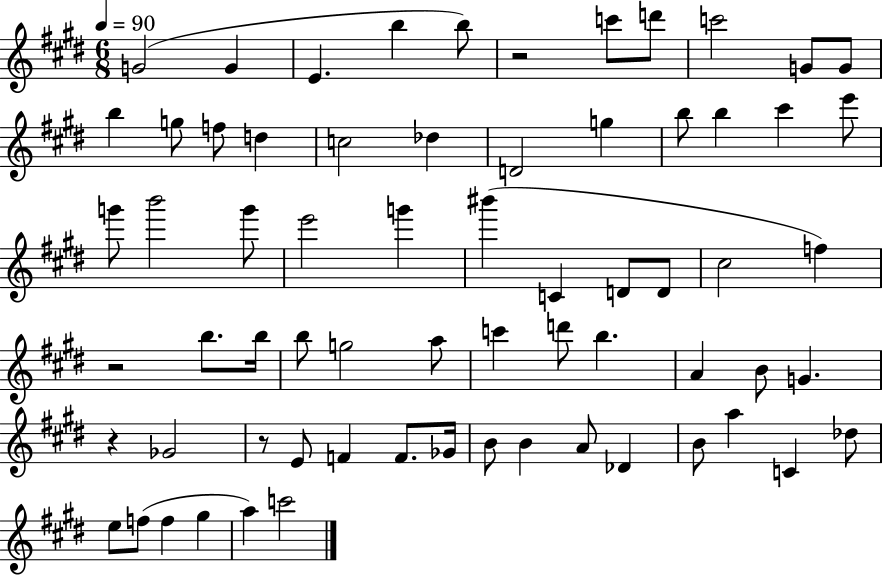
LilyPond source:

{
  \clef treble
  \numericTimeSignature
  \time 6/8
  \key e \major
  \tempo 4 = 90
  g'2( g'4 | e'4. b''4 b''8) | r2 c'''8 d'''8 | c'''2 g'8 g'8 | \break b''4 g''8 f''8 d''4 | c''2 des''4 | d'2 g''4 | b''8 b''4 cis'''4 e'''8 | \break g'''8 b'''2 g'''8 | e'''2 g'''4 | bis'''4( c'4 d'8 d'8 | cis''2 f''4) | \break r2 b''8. b''16 | b''8 g''2 a''8 | c'''4 d'''8 b''4. | a'4 b'8 g'4. | \break r4 ges'2 | r8 e'8 f'4 f'8. ges'16 | b'8 b'4 a'8 des'4 | b'8 a''4 c'4 des''8 | \break e''8 f''8( f''4 gis''4 | a''4) c'''2 | \bar "|."
}